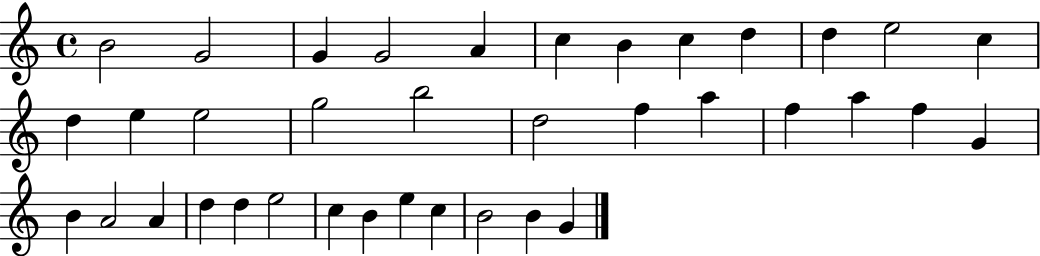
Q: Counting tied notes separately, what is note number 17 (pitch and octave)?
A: B5